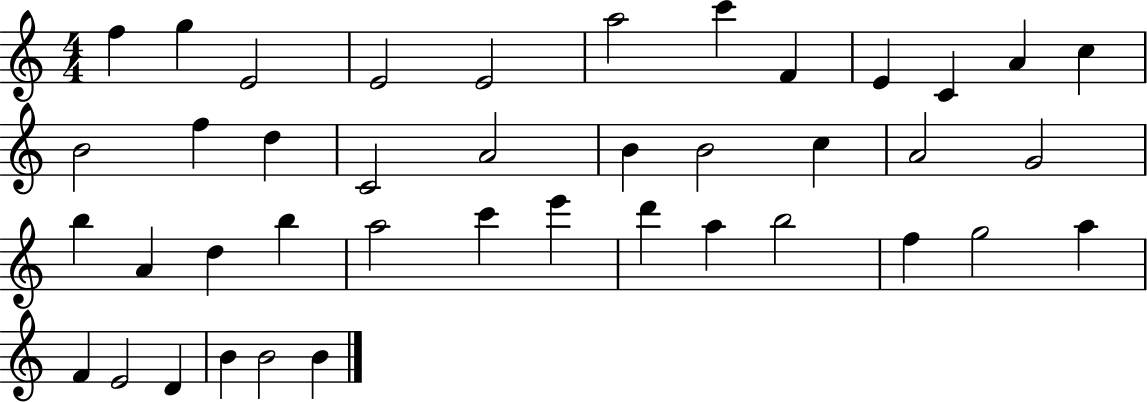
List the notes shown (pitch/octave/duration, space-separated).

F5/q G5/q E4/h E4/h E4/h A5/h C6/q F4/q E4/q C4/q A4/q C5/q B4/h F5/q D5/q C4/h A4/h B4/q B4/h C5/q A4/h G4/h B5/q A4/q D5/q B5/q A5/h C6/q E6/q D6/q A5/q B5/h F5/q G5/h A5/q F4/q E4/h D4/q B4/q B4/h B4/q